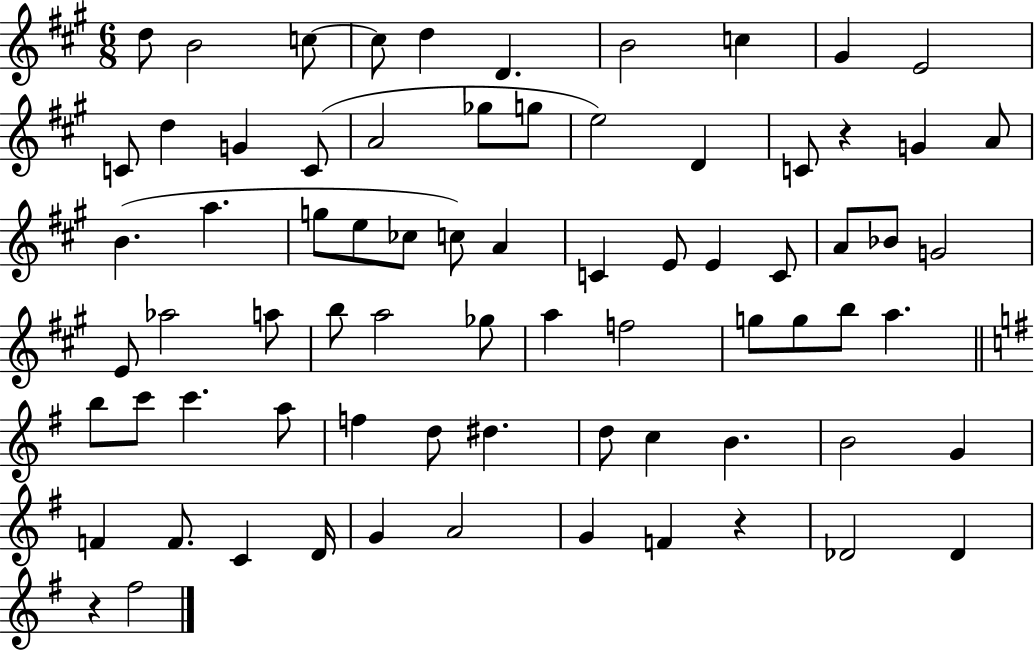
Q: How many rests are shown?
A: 3